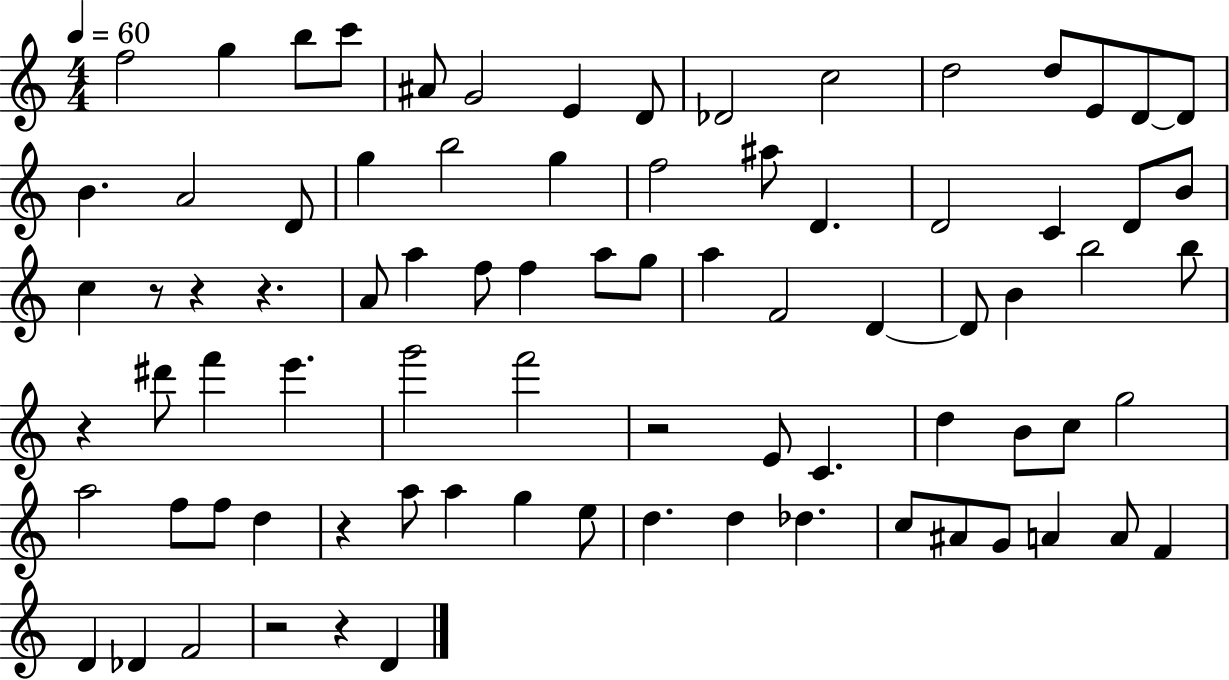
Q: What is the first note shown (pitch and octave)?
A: F5